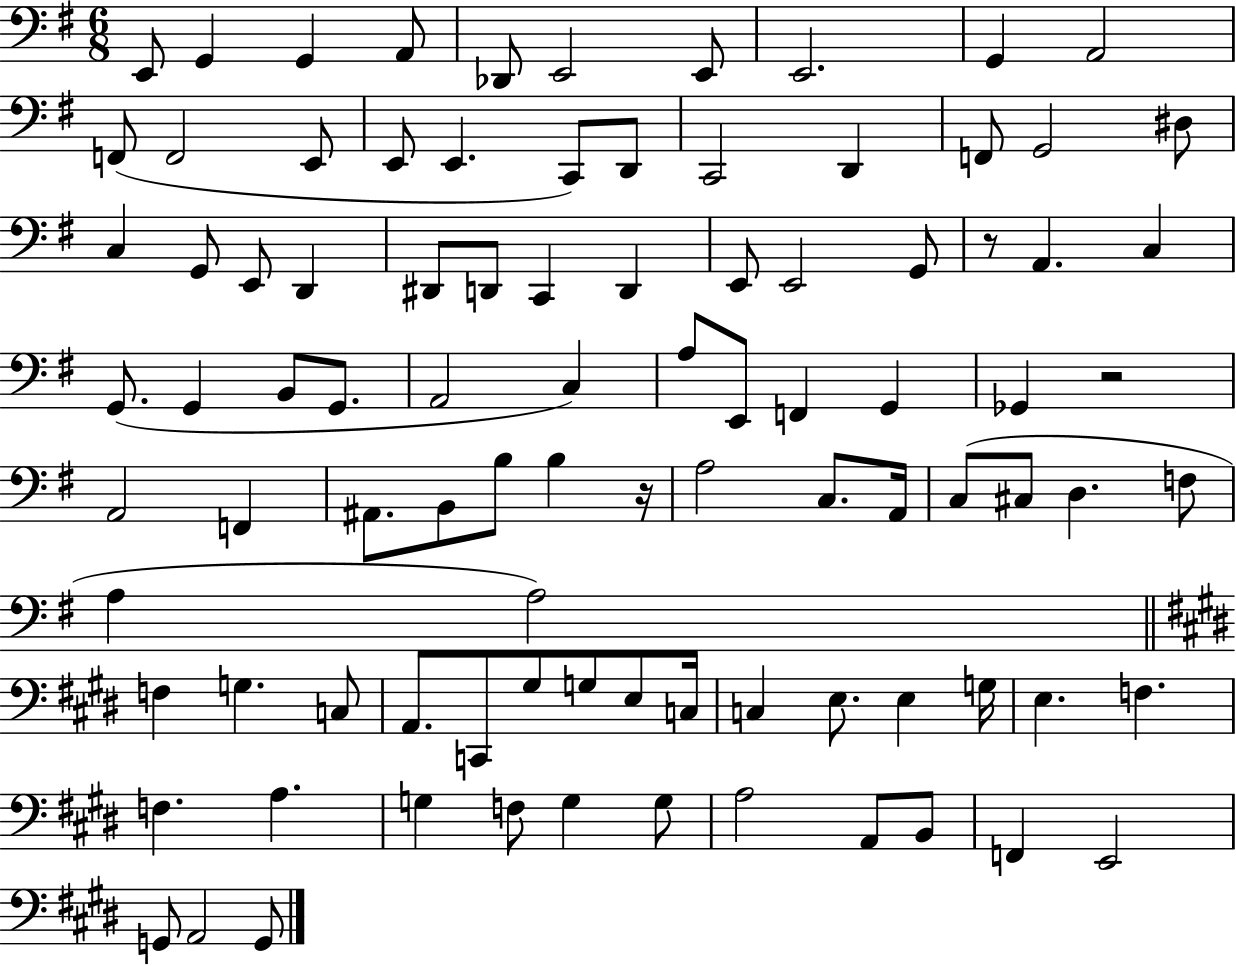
E2/e G2/q G2/q A2/e Db2/e E2/h E2/e E2/h. G2/q A2/h F2/e F2/h E2/e E2/e E2/q. C2/e D2/e C2/h D2/q F2/e G2/h D#3/e C3/q G2/e E2/e D2/q D#2/e D2/e C2/q D2/q E2/e E2/h G2/e R/e A2/q. C3/q G2/e. G2/q B2/e G2/e. A2/h C3/q A3/e E2/e F2/q G2/q Gb2/q R/h A2/h F2/q A#2/e. B2/e B3/e B3/q R/s A3/h C3/e. A2/s C3/e C#3/e D3/q. F3/e A3/q A3/h F3/q G3/q. C3/e A2/e. C2/e G#3/e G3/e E3/e C3/s C3/q E3/e. E3/q G3/s E3/q. F3/q. F3/q. A3/q. G3/q F3/e G3/q G3/e A3/h A2/e B2/e F2/q E2/h G2/e A2/h G2/e